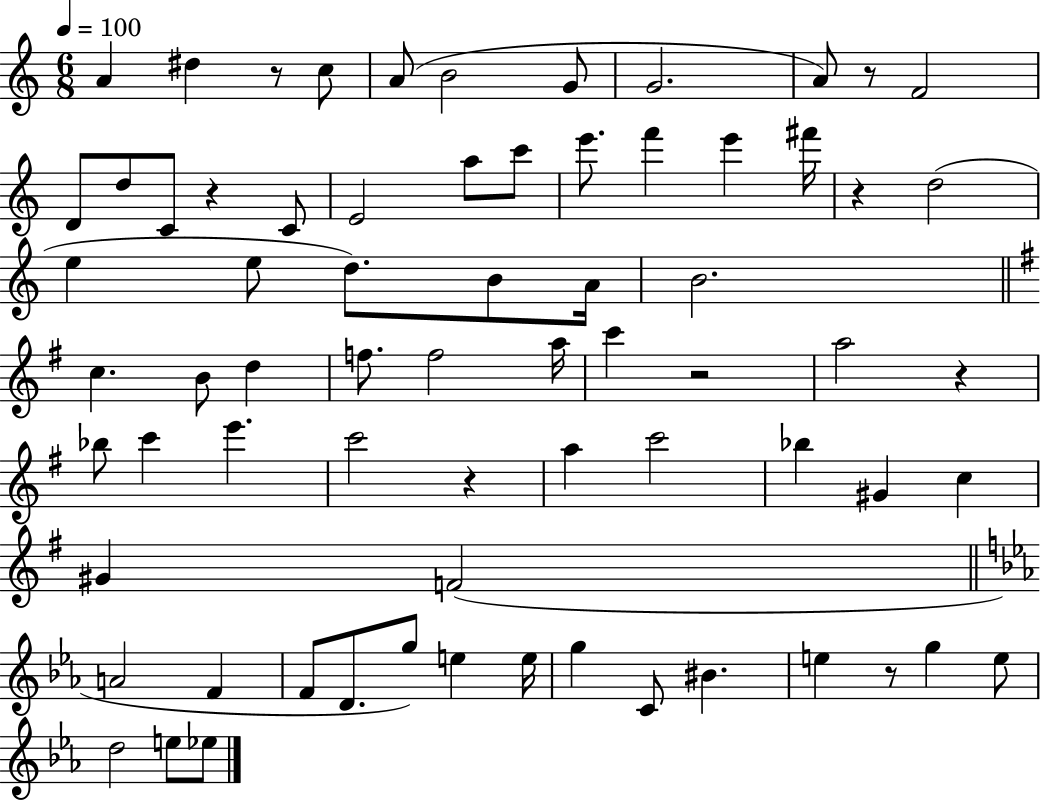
{
  \clef treble
  \numericTimeSignature
  \time 6/8
  \key c \major
  \tempo 4 = 100
  a'4 dis''4 r8 c''8 | a'8( b'2 g'8 | g'2. | a'8) r8 f'2 | \break d'8 d''8 c'8 r4 c'8 | e'2 a''8 c'''8 | e'''8. f'''4 e'''4 fis'''16 | r4 d''2( | \break e''4 e''8 d''8.) b'8 a'16 | b'2. | \bar "||" \break \key g \major c''4. b'8 d''4 | f''8. f''2 a''16 | c'''4 r2 | a''2 r4 | \break bes''8 c'''4 e'''4. | c'''2 r4 | a''4 c'''2 | bes''4 gis'4 c''4 | \break gis'4 f'2( | \bar "||" \break \key ees \major a'2 f'4 | f'8 d'8. g''8) e''4 e''16 | g''4 c'8 bis'4. | e''4 r8 g''4 e''8 | \break d''2 e''8 ees''8 | \bar "|."
}